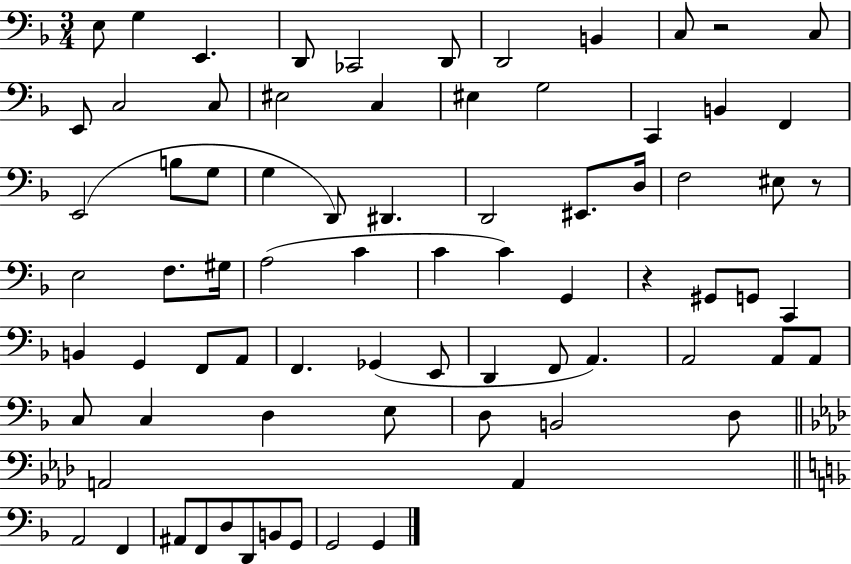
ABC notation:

X:1
T:
M:3/4
L:1/8
K:F clef=bass
E, G,2 E,,3 | D,, _C,,4 D,, | D,,4 =B,,2 | C, z4 C, |
E,, C,4 C, | ^E,4 C,2 | ^E,2 G,4 | C,,2 =B,,2 F,,2 |
(E,,4 =B, G, | G,2 D,,) ^D,,3 | D,,4 ^E,,3/2 D,/2 | F,4 ^E, z |
E,4 F,3/2 ^G,/2 | (A,4 C2 | C2 C2) G,,2 | z2 ^G,, =G,, C,,2 |
=B,,2 G,,2 F,, A,, | F,,3 (_G,,2 E,, | D,,2 F,, A,,3) | A,,4 A,, A,, |
C, C,2 D,2 E, | D, =B,,4 D, ||
K:Fm clef=bass
=A,,4 =A,,2 ||
K:F clef=bass
A,,4 F,,2 | ^A,, F,, D, D,, =B,, G,, | G,,4 G,,2 |]